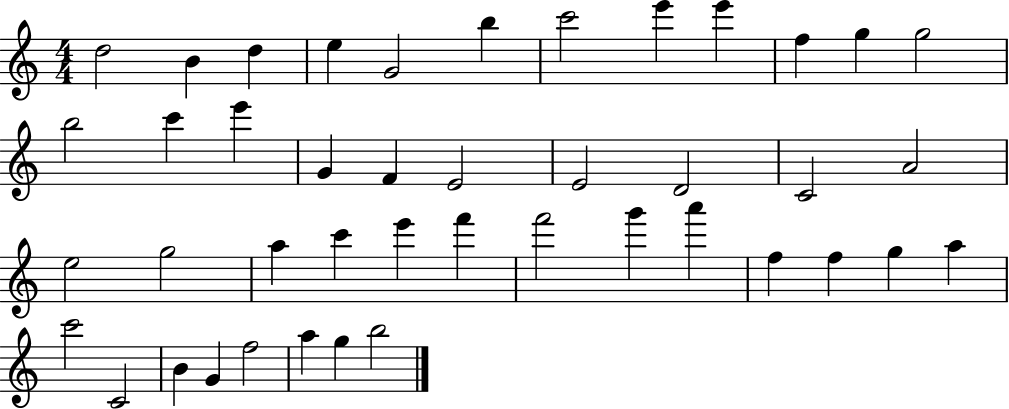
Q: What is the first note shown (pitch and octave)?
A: D5